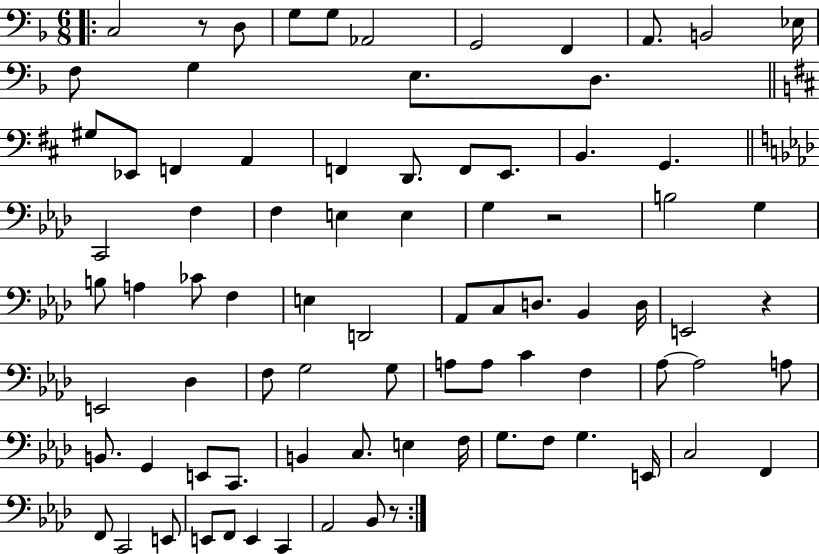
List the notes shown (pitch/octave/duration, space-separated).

C3/h R/e D3/e G3/e G3/e Ab2/h G2/h F2/q A2/e. B2/h Eb3/s F3/e G3/q E3/e. D3/e. G#3/e Eb2/e F2/q A2/q F2/q D2/e. F2/e E2/e. B2/q. G2/q. C2/h F3/q F3/q E3/q E3/q G3/q R/h B3/h G3/q B3/e A3/q Cb4/e F3/q E3/q D2/h Ab2/e C3/e D3/e. Bb2/q D3/s E2/h R/q E2/h Db3/q F3/e G3/h G3/e A3/e A3/e C4/q F3/q Ab3/e Ab3/h A3/e B2/e. G2/q E2/e C2/e. B2/q C3/e. E3/q F3/s G3/e. F3/e G3/q. E2/s C3/h F2/q F2/e C2/h E2/e E2/e F2/e E2/q C2/q Ab2/h Bb2/e R/e